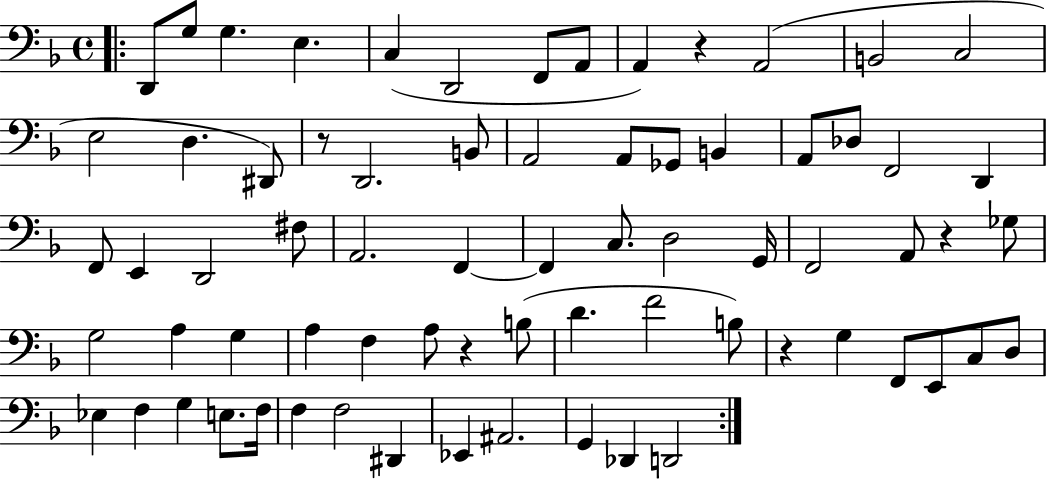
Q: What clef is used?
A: bass